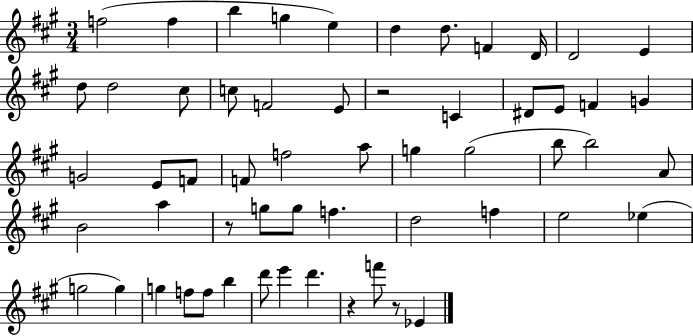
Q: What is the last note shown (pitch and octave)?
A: Eb4